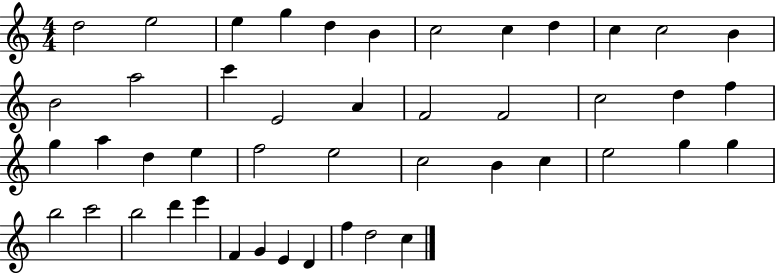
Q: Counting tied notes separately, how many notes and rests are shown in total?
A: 46